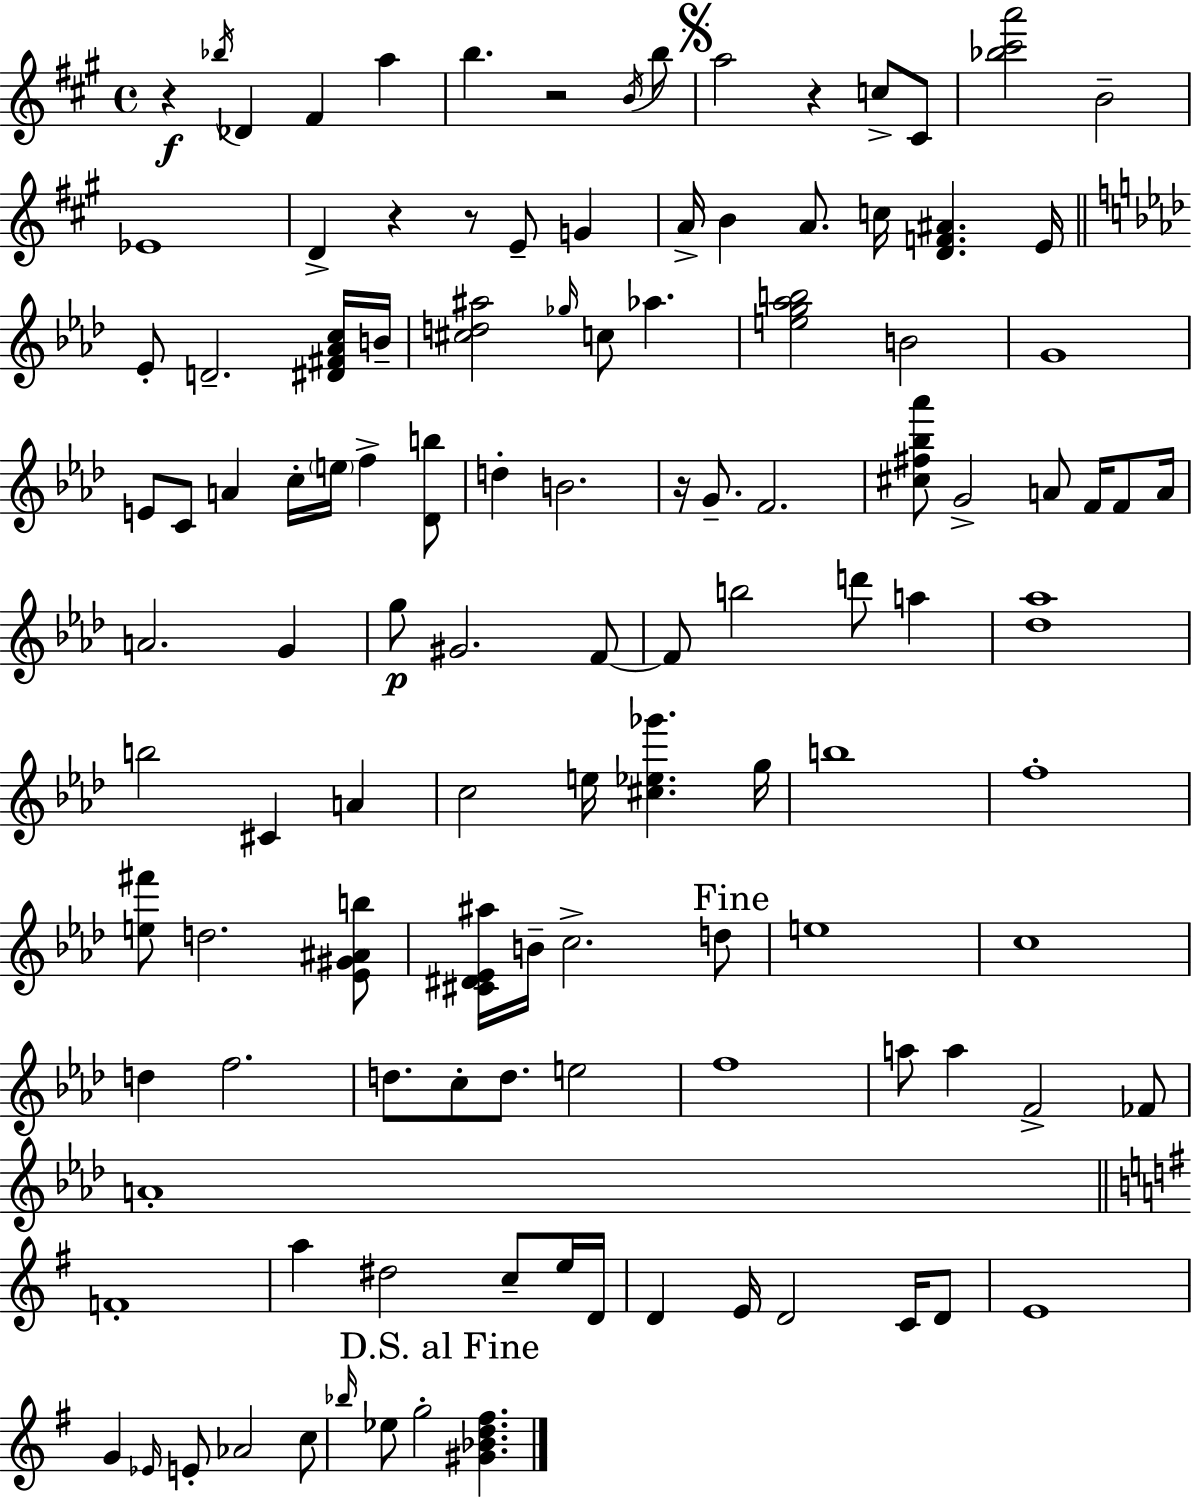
X:1
T:
M:C
L:1/8
K:A
!f!z2 {/_b/2} _D2 F2 a2 | b3 z4 {/B/2} b !segno!| a4 z2 !accent!=c ^C | [_bc'a']4 !tenuto!=B4 |
_E8 | !accent!D2 z2 z !tenuto!E =G2 | !accent!A/2 B2 A3/2 =c/2 [D=F^A]3 E/2 ||
K:Fm
.E !tenuto!=D6 [^D^FAc]/2 !tenuto!=B/2 | [^c=d^a]4 {_g/2} =c _a3 | [=ega=b]4 =B4 | G8 |
=E C =A2 .c/2 =e/2 !accent!f2 [D=b] | .=d2 =B6 | z/2 !tenuto!G3/2 F6 | [^c^fba'] !accent!G4 =A =F/2 =F =A/2 |
=A6 G2 | !p!g ^G6 F- | F =b4 =d' =a2 | [da]8 |
=b4 ^C2 =A2 | c4 =e/2 [^c_e_g']3 =g/2 | =b8 | .f8 |
[=e^f'] =d6 [_E^G^A=b] | [^C^DE^a]/2 !tenuto!=B/2 !accent!=c6 =d "^Fine"| =e8 | c8 |
=d2 f6 | =d3/2 .c =d3/2 =e4 | f8 | =a =a2 !accent!F4 _F |
.=A8 ||
K:Em
.=F8 | a2 ^d4 !tenuto!c e/2 =D/2 | D2 E/2 D4 C/2 D | E8 |
G2 {_E/2} .=E _A4 c | {_b/2} _e .g4 [^G_Bdf]3 "^D.S. al Fine"|]